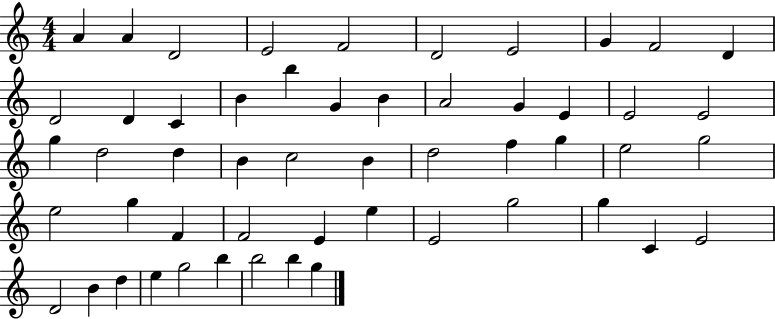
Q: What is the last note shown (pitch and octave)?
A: G5